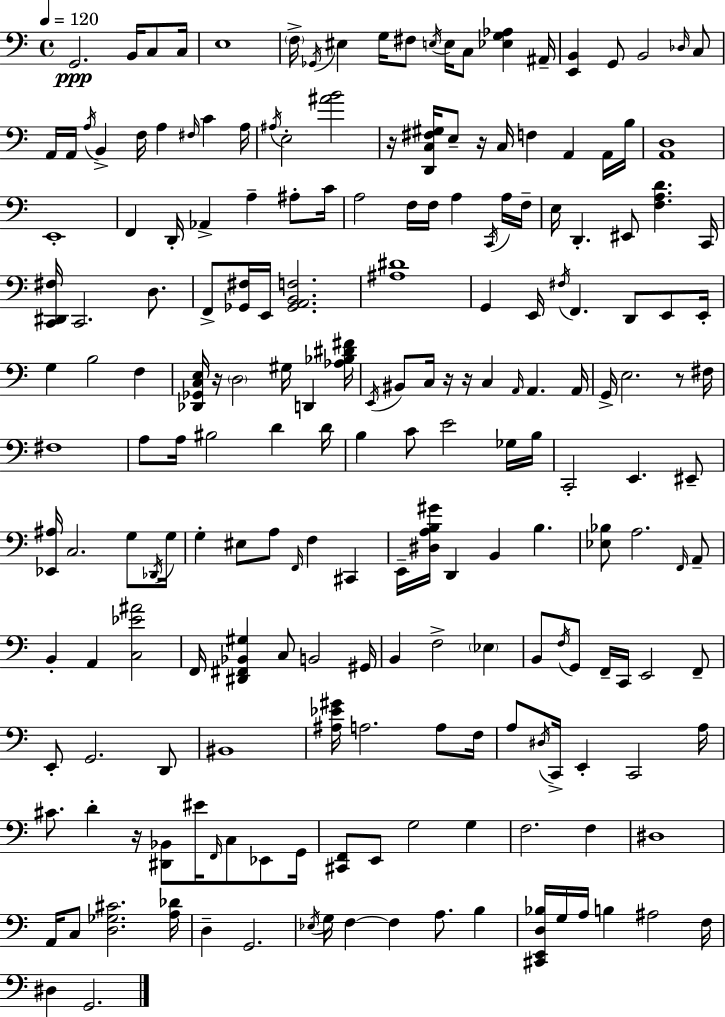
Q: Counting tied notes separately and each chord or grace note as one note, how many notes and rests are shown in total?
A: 200